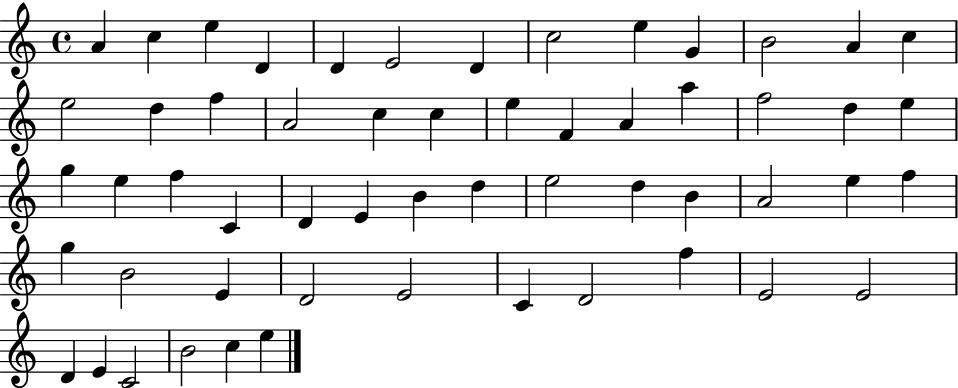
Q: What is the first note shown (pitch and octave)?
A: A4